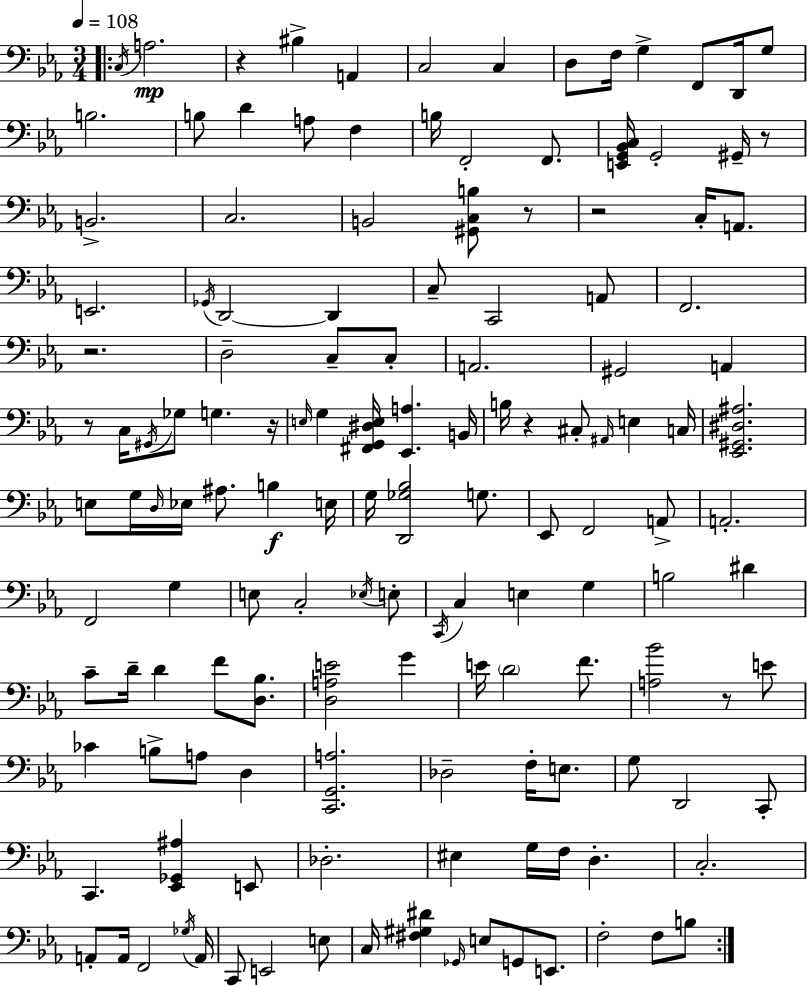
{
  \clef bass
  \numericTimeSignature
  \time 3/4
  \key c \minor
  \tempo 4 = 108
  \repeat volta 2 { \bar ".|:" \acciaccatura { c16 }\mp a2. | r4 bis4-> a,4 | c2 c4 | d8 f16 g4-> f,8 d,16 g8 | \break b2. | b8 d'4 a8 f4 | b16 f,2-. f,8. | <e, g, bes, c>16 g,2-. gis,16-- r8 | \break b,2.-> | c2. | b,2 <gis, c b>8 r8 | r2 c16-. a,8. | \break e,2. | \acciaccatura { ges,16 } d,2~ d,4 | c8-- c,2 a,8 | f,2. | \break r2. | d2-- c8-- c8-. | a,2. | gis,2 a,4 | \break r8 c16 \acciaccatura { gis,16 } ges8 g4. r16 | \grace { e16 } g4 <fis, g, dis e>16 <ees, a>4. b,16 | b16 r4 cis8-. \grace { ais,16 } e4 c16 | <ees, gis, dis ais>2. | \break e8 g16 \grace { d16 } ees16 ais8. b4\f e16 | g16 <d, ges bes>2 g8. | ees,8 f,2 a,8-> | a,2.-. | \break f,2 g4 | e8 c2-. \acciaccatura { ees16 } e8-. | \acciaccatura { c,16 } c4 e4 g4 | b2 dis'4 | \break c'8-- d'16-- d'4 f'8 <d bes>8. | <d a e'>2 g'4 | e'16 \parenthesize d'2 f'8. | <a bes'>2 r8 e'8 | \break ces'4 b8-> a8 d4 | <c, g, a>2. | des2-- f16-. e8. | g8 d,2 c,8-. | \break c,4. <ees, ges, ais>4 e,8 | des2.-. | eis4 g16 f16 d4.-. | c2.-. | \break a,8-. a,16 f,2 \acciaccatura { ges16 } a,16 | c,8 e,2 e8 | c16 <fis gis dis'>4 \grace { ges,16 } e8 g,8 e,8. | f2-. f8 b8 | \break }
}